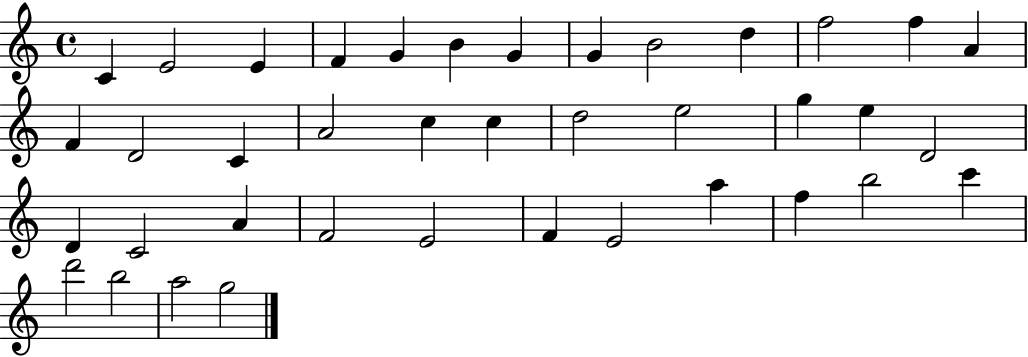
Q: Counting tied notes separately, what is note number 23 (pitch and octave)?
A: E5